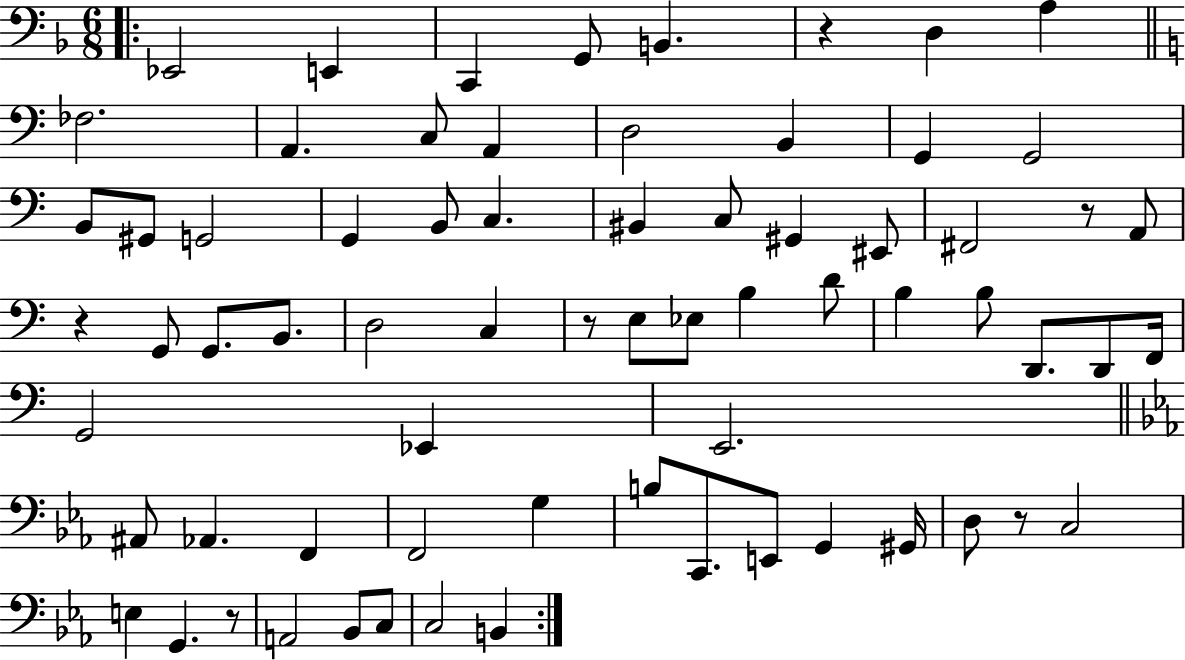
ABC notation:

X:1
T:
M:6/8
L:1/8
K:F clef=bass
|: _E,,4 =E,,2 | C,,2 G,, =B,,3 | z2 D,2 A,2 ||
K:Am clef=bass
_F,6 | A,,3 C, A,,2 | D,4 B,,2 | G,,2 G,,4 |
B,, ^G,, =G,,4 | G,,2 B,, C,3 | ^B,,2 C, ^G,,2 ^E,, | ^F,,4 z A,, |
z2 G,, G,,3/2 B,,3/2 | D,4 C,2 | z E, _E, B,2 D | B,2 B, D,,3/2 D,, F,,/2 |
G,,4 _E,,2 | E,,6 ||
K:Eb clef=bass
^A,, _A,,3 F,,2 | F,,4 G,2 | =B, C,,3/2 =E,, G,,2 ^G,,/2 | D, z C,4 |
=E,2 G,,3 z | =A,,4 B,, C, | C,4 =B,,2 :|